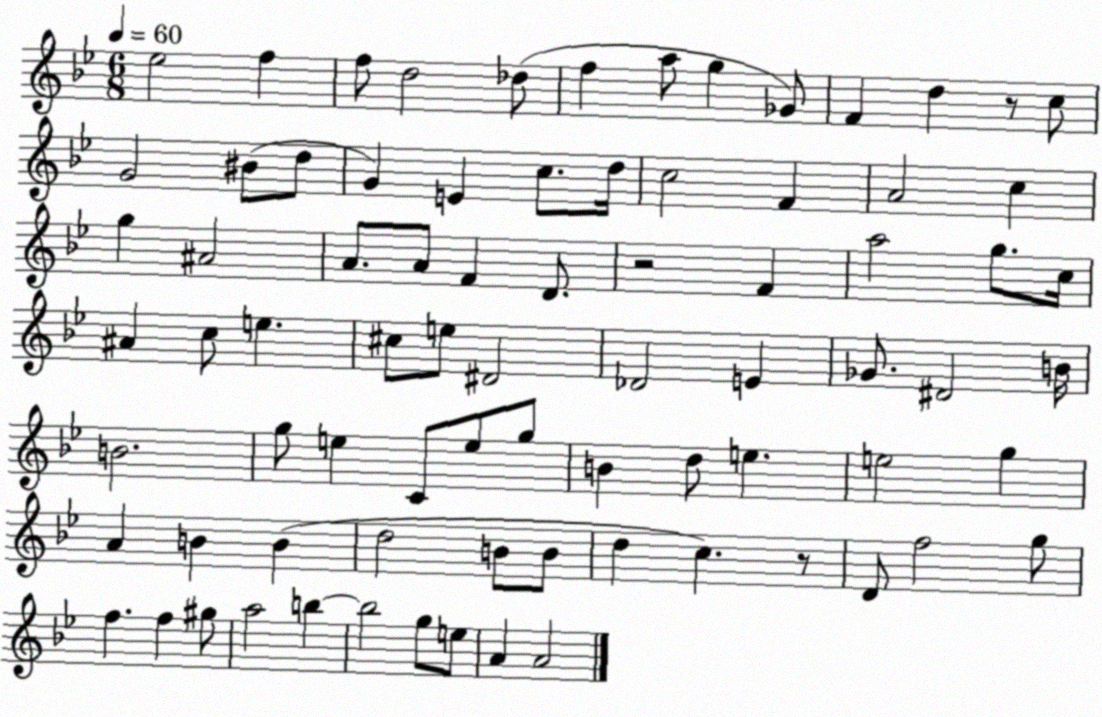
X:1
T:
M:6/8
L:1/8
Q:1/4=60
K:Bb
e4 f2 | f d4 (_d | f2 a g2 _G) | F2 d2 z c |
G4 (^B d | G2) =E2 c3/2 d/2 | c4 F2 | A4 c2 |
g2 ^A4 | A3/2 A F2 D3/2 | z4 F2 | a4 g3/2 c/2 |
^A2 c =e3 | ^c =e ^D4 | _D4 =E2 | _G3/2 ^D4 =B/2 |
=B6 | g =e2 C =e g | =B2 d =e3 | =e4 g2 |
A2 =B2 (=B2 | d4 =B =B | d2 c3) z | D f4 g |
f3 f2 ^g | a4 =b2- | =b4 g =e | A2 A4 |]